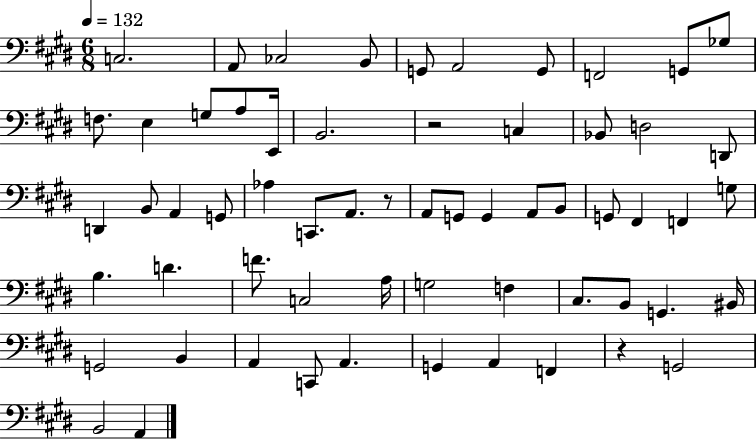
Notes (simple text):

C3/h. A2/e Cb3/h B2/e G2/e A2/h G2/e F2/h G2/e Gb3/e F3/e. E3/q G3/e A3/e E2/s B2/h. R/h C3/q Bb2/e D3/h D2/e D2/q B2/e A2/q G2/e Ab3/q C2/e. A2/e. R/e A2/e G2/e G2/q A2/e B2/e G2/e F#2/q F2/q G3/e B3/q. D4/q. F4/e. C3/h A3/s G3/h F3/q C#3/e. B2/e G2/q. B#2/s G2/h B2/q A2/q C2/e A2/q. G2/q A2/q F2/q R/q G2/h B2/h A2/q